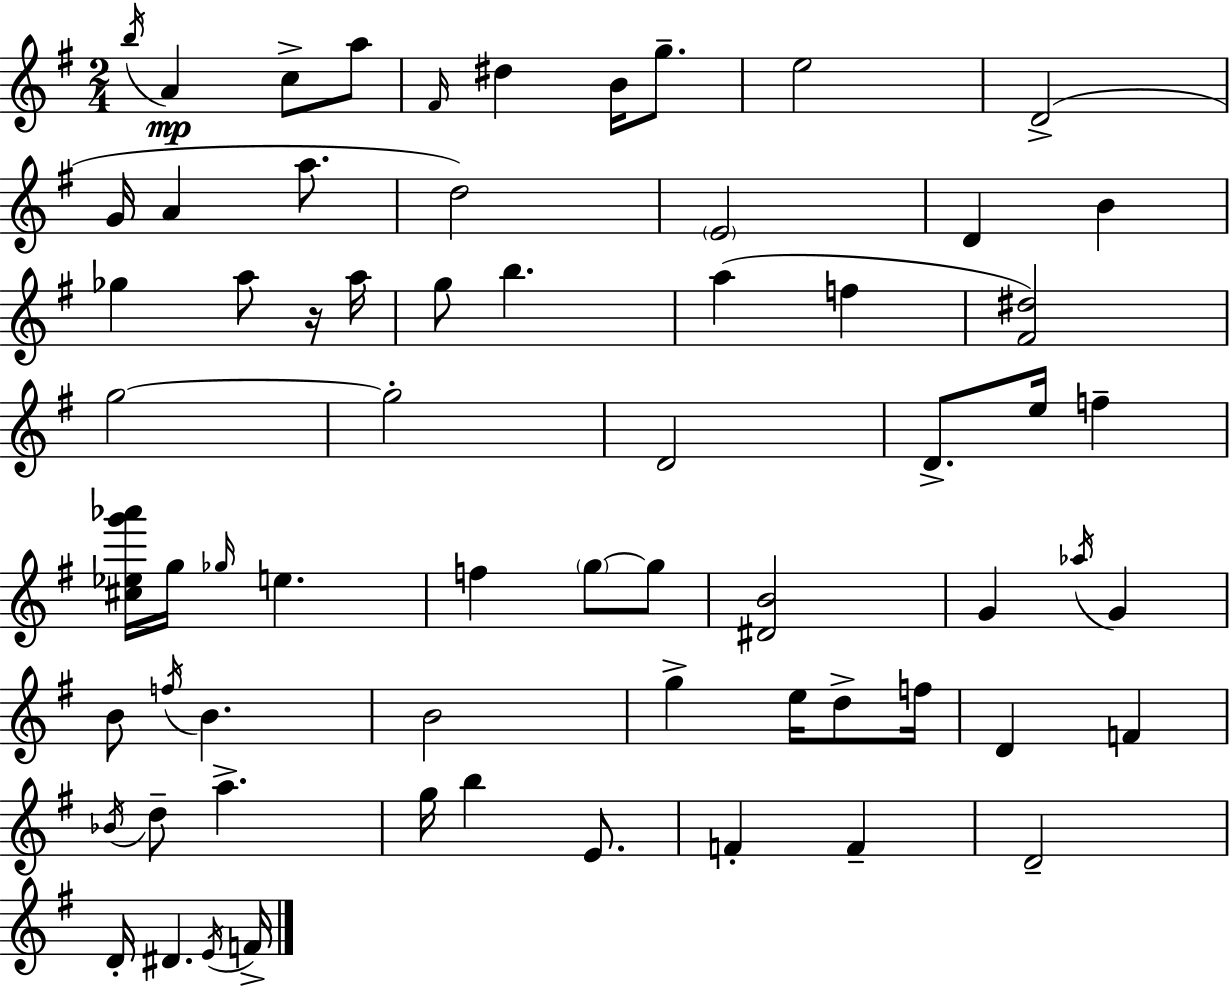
X:1
T:
M:2/4
L:1/8
K:Em
{/b/2} !mp!A2 !accent!c a | {F/2} ^d2 B/2 !tenuto!g3/2 | e4 | (!accent!D4 |
G/2 A2 a3/2 | d4) | E4 | D2 B2 |
_g2 a z/2 a/2 | g b3 | (a2 =f2 | [F^d]4) |
g4- | .g4 | D4 | !accent!D3/2 e/2 !tenuto!=f2 |
[^c_eg'_a']/2 g/2 {_g/2} =e3 | =f2 g- g | [^DB]4 | G2 {/_a/2} G2 |
B {/=f/2} B3 | B4 | !accent!g2 e/2 !accent!d =f/2 | D2 =F2 |
{/_B/2} !tenuto!d !accent!a3 | g/2 b2 E3/2 | .=F2 !tenuto!=F2 | !tenuto!D4 |
.D/2 ^D3 {/E/2} !accent!=F/2 |]